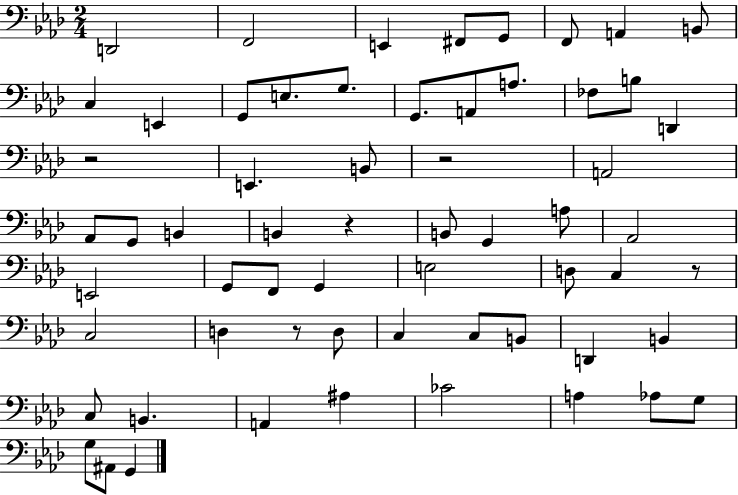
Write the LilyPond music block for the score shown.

{
  \clef bass
  \numericTimeSignature
  \time 2/4
  \key aes \major
  d,2 | f,2 | e,4 fis,8 g,8 | f,8 a,4 b,8 | \break c4 e,4 | g,8 e8. g8. | g,8. a,8 a8. | fes8 b8 d,4 | \break r2 | e,4. b,8 | r2 | a,2 | \break aes,8 g,8 b,4 | b,4 r4 | b,8 g,4 a8 | aes,2 | \break e,2 | g,8 f,8 g,4 | e2 | d8 c4 r8 | \break c2 | d4 r8 d8 | c4 c8 b,8 | d,4 b,4 | \break c8 b,4. | a,4 ais4 | ces'2 | a4 aes8 g8 | \break g8 ais,8 g,4 | \bar "|."
}